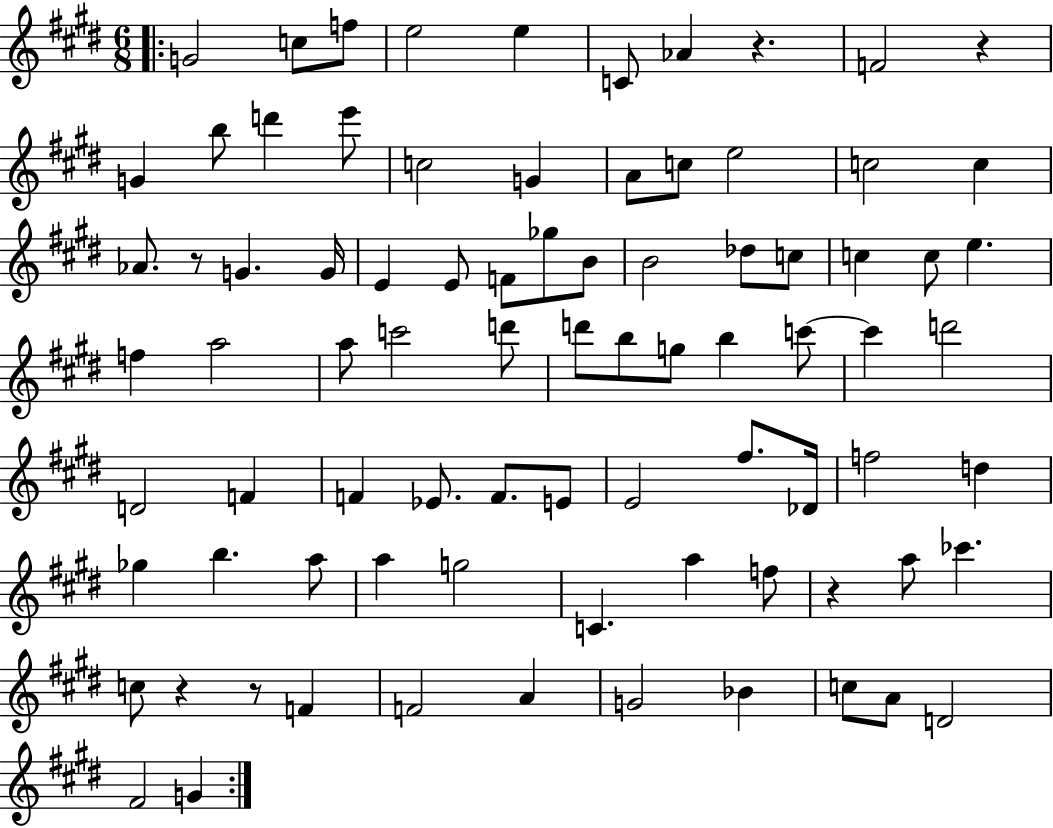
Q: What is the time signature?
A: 6/8